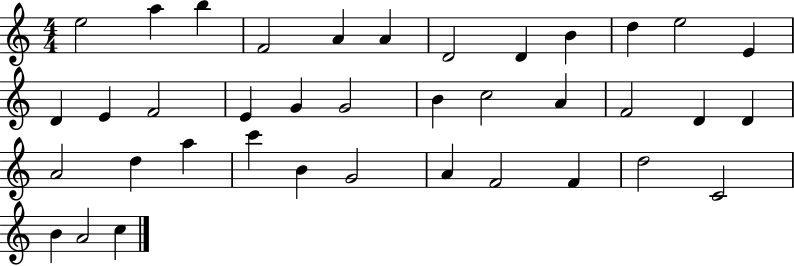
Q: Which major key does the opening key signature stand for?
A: C major